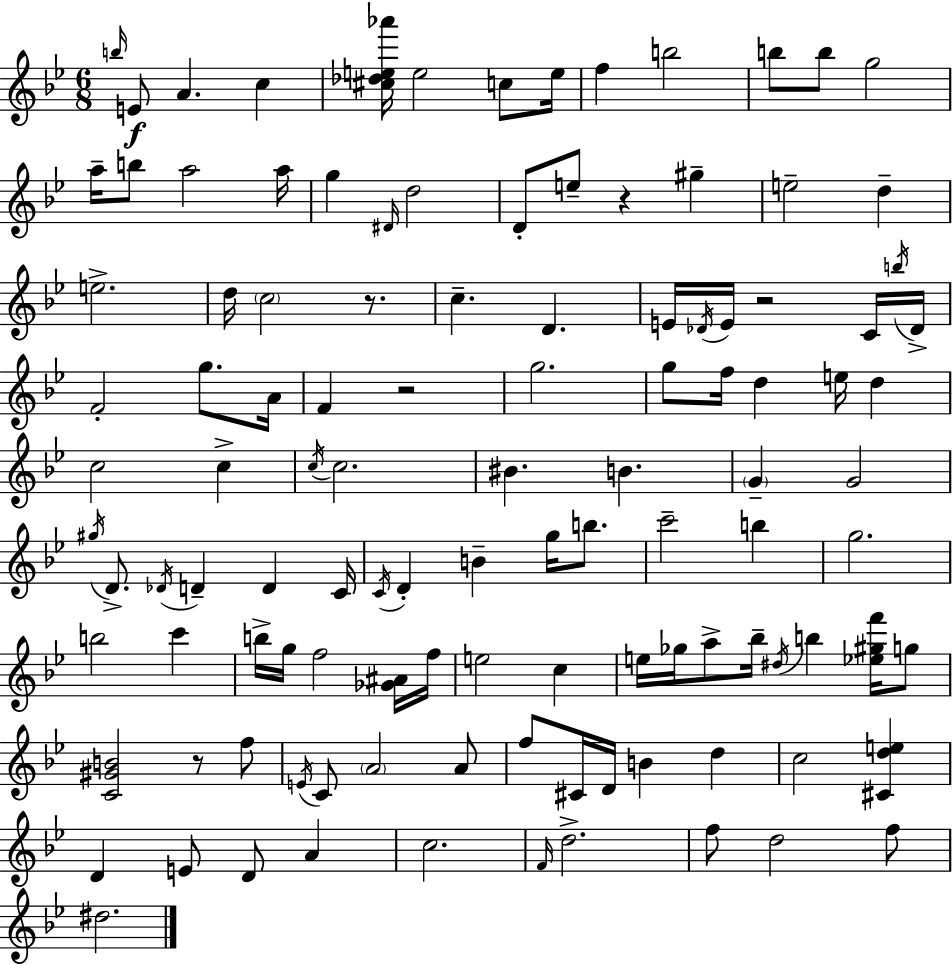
{B5/s} E4/e A4/q. C5/q [C#5,Db5,E5,Ab6]/s E5/h C5/e E5/s F5/q B5/h B5/e B5/e G5/h A5/s B5/e A5/h A5/s G5/q {D#4/s} D5/h D4/e E5/e R/q G#5/q E5/h D5/q E5/h. D5/s C5/h R/e. C5/q. D4/q. E4/s {Db4/s} E4/s R/h C4/s {B5/s} Db4/s F4/h G5/e. A4/s F4/q R/h G5/h. G5/e F5/s D5/q E5/s D5/q C5/h C5/q {C5/s} C5/h. B#4/q. B4/q. G4/q G4/h {G#5/s} D4/e. {Db4/s} D4/q D4/q C4/s {C4/s} D4/q B4/q G5/s B5/e. C6/h B5/q G5/h. B5/h C6/q B5/s G5/s F5/h [Gb4,A#4]/s F5/s E5/h C5/q E5/s Gb5/s A5/e Bb5/s {D#5/s} B5/q [Eb5,G#5,F6]/s G5/e [C4,G#4,B4]/h R/e F5/e {E4/s} C4/e A4/h A4/e F5/e C#4/s D4/s B4/q D5/q C5/h [C#4,D5,E5]/q D4/q E4/e D4/e A4/q C5/h. {F4/s} D5/h. F5/e D5/h F5/e D#5/h.